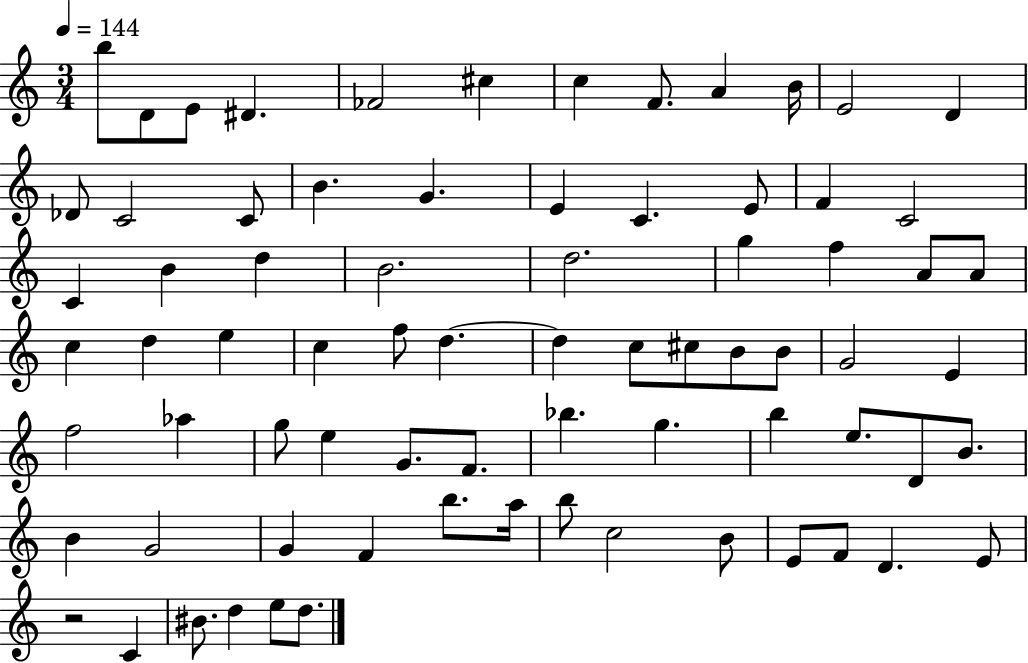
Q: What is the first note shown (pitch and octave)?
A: B5